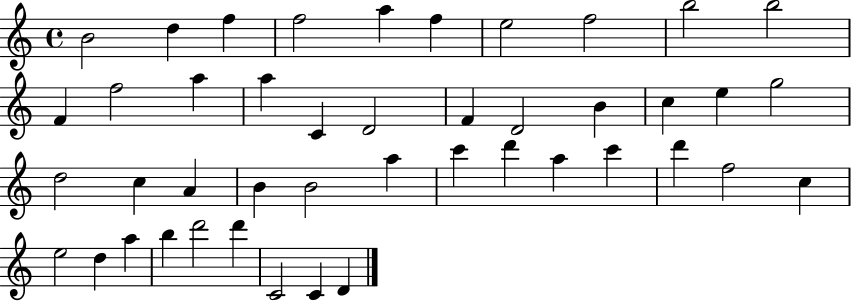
B4/h D5/q F5/q F5/h A5/q F5/q E5/h F5/h B5/h B5/h F4/q F5/h A5/q A5/q C4/q D4/h F4/q D4/h B4/q C5/q E5/q G5/h D5/h C5/q A4/q B4/q B4/h A5/q C6/q D6/q A5/q C6/q D6/q F5/h C5/q E5/h D5/q A5/q B5/q D6/h D6/q C4/h C4/q D4/q